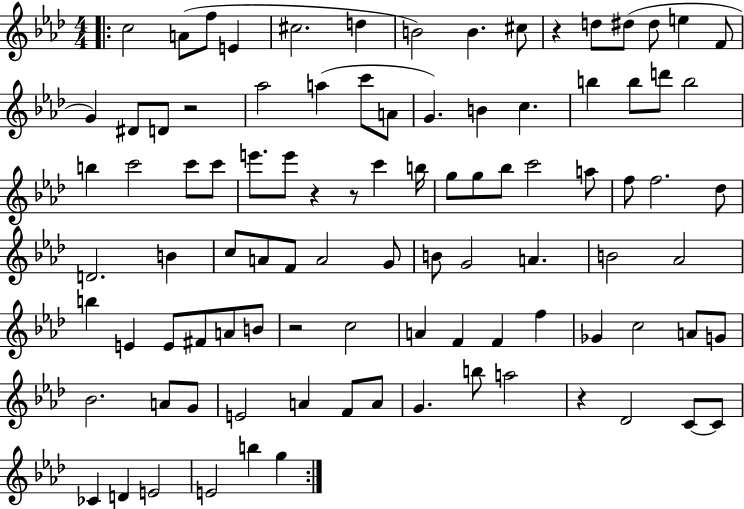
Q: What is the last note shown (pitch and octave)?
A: G5